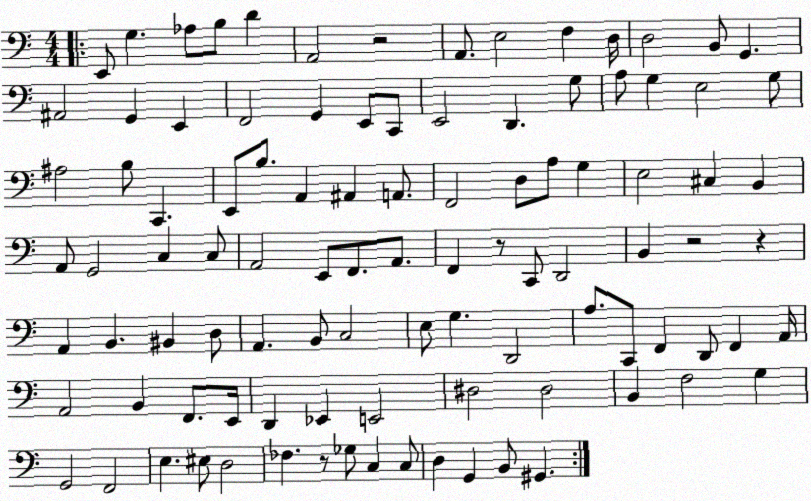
X:1
T:
M:4/4
L:1/8
K:C clef=bass
|: E,, G,3 _A, B, D2 | A,,4 z4 | A,,3/2 E,4 F,2 D,/2 | D,4 B,, G,,3 |
^A,,4 G,,2 E,,2 | F,,4 G,,2 E,, C,, | E,,4 D,,3 G, | A, G,2 E,4 G, |
^A,4 B, C,,3 | E,, B,3/2 A,,2 ^A,,2 =A,,3/2 | F,,4 D, A, G,2 | E,4 ^C,2 B,,2 |
A,, G,,4 C,2 C, | A,,4 E,, F,,3/2 A,,3/2 | F,,2 z C,, D,,4 | B,,2 z4 z2 |
A,,2 B,,3 ^B,,2 D, | A,,3 B,, C,4 | E, G,3 D,,4 | A,3/2 C,, F,,2 D,, F,,2 A,,/2 |
A,,4 B,,2 F,,3/2 E,,/2 | D,,2 _E,,2 =E,,4 | ^D,4 ^D,4 | B,,2 F,4 G,2 |
G,,4 F,,4 | E,3 ^E, D,4 | _F,3 z _G, C,2 C, | D,2 G,,2 B,, ^G,,3 :|